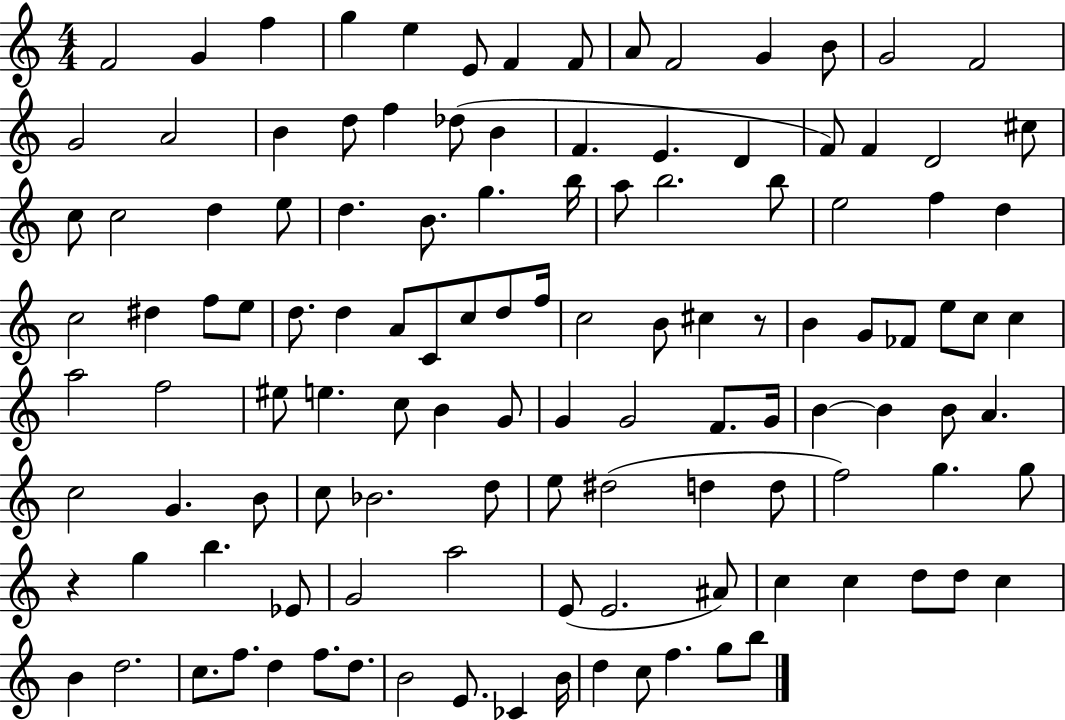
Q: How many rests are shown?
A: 2